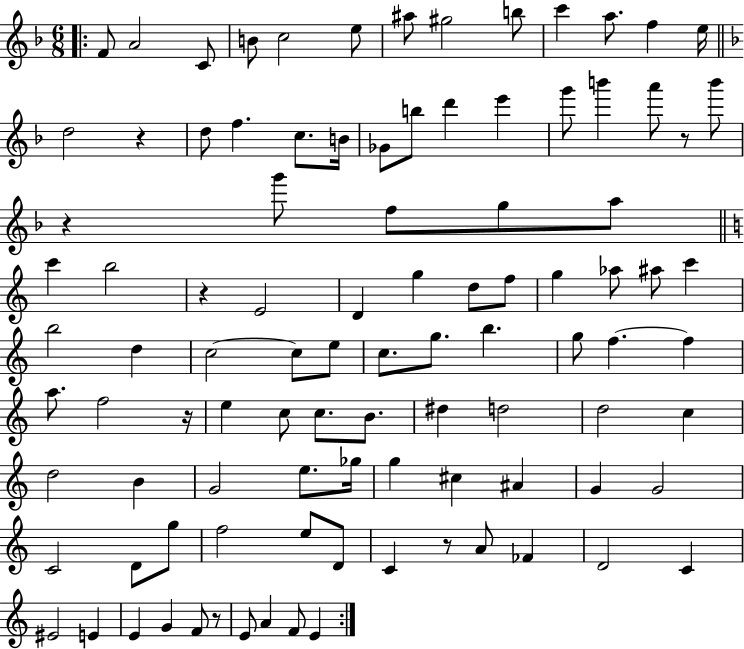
X:1
T:
M:6/8
L:1/8
K:F
|: F A4 C | =B c4 e | ^a ^g4 =b | c'2 a3/2 f2 e/2 ||
K:Dm
d4 z2 | d f3 c3/2 =B/2 | _G =b d'2 e'2 | g' =b'2 a' z =b' |
z2 g' f g a ||
K:C
c'2 b4 | z2 E4 | D2 g2 d f | g2 _a ^a c'2 |
b4 d2 | c4- c e | c3/2 g3/2 b3 | g f3- f2 |
a3/2 f4 z/2 | e2 c c3/2 B3/2 | ^d2 =d4 | d4 c2 |
d4 B2 | G4 e3/2 _g/2 | g2 ^c2 ^A2 | G2 G4 |
C4 D g | f4 e D | C2 z A _F2 | D4 C2 |
^E4 =E2 | E2 G2 F z | E A2 F E2 :|